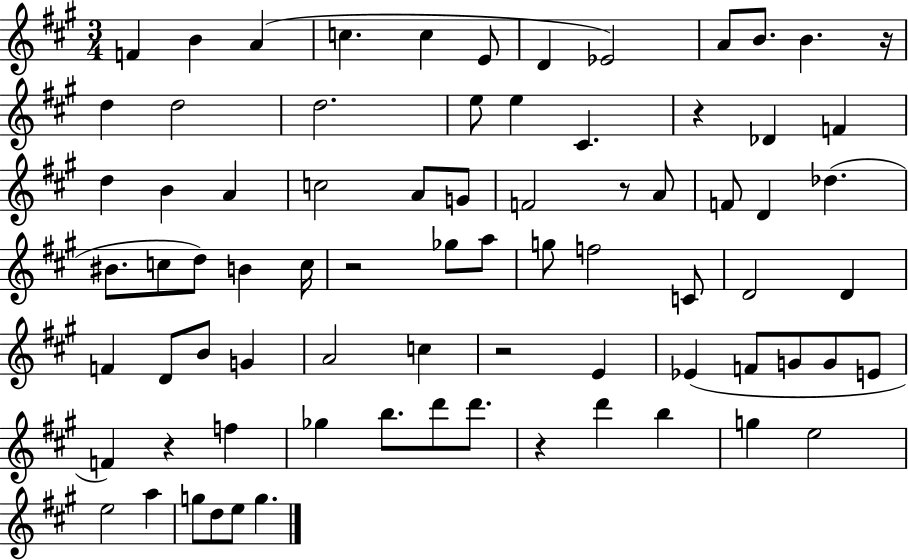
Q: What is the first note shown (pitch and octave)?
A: F4